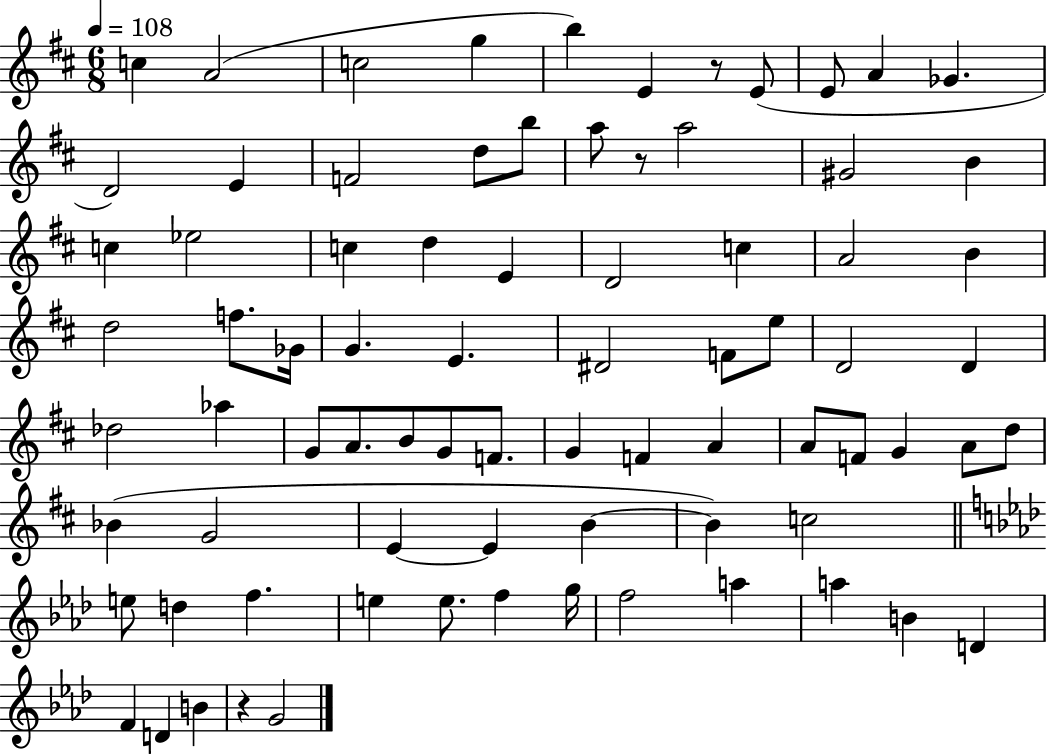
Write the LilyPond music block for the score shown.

{
  \clef treble
  \numericTimeSignature
  \time 6/8
  \key d \major
  \tempo 4 = 108
  c''4 a'2( | c''2 g''4 | b''4) e'4 r8 e'8( | e'8 a'4 ges'4. | \break d'2) e'4 | f'2 d''8 b''8 | a''8 r8 a''2 | gis'2 b'4 | \break c''4 ees''2 | c''4 d''4 e'4 | d'2 c''4 | a'2 b'4 | \break d''2 f''8. ges'16 | g'4. e'4. | dis'2 f'8 e''8 | d'2 d'4 | \break des''2 aes''4 | g'8 a'8. b'8 g'8 f'8. | g'4 f'4 a'4 | a'8 f'8 g'4 a'8 d''8 | \break bes'4( g'2 | e'4~ e'4 b'4~ | b'4) c''2 | \bar "||" \break \key aes \major e''8 d''4 f''4. | e''4 e''8. f''4 g''16 | f''2 a''4 | a''4 b'4 d'4 | \break f'4 d'4 b'4 | r4 g'2 | \bar "|."
}